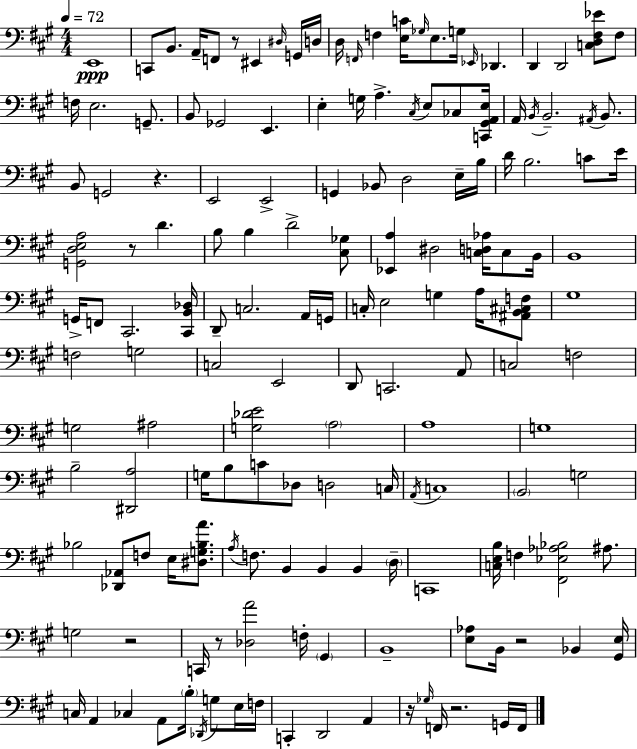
{
  \clef bass
  \numericTimeSignature
  \time 4/4
  \key a \major
  \tempo 4 = 72
  e,1\ppp | c,8 b,8. a,16-- f,8 r8 eis,4 \grace { dis16 } g,16 d16 | d16 \grace { f,16 } f4 <e c'>16 \grace { ges16 } e8. g16 \grace { ees,16 } des,4. | d,4 d,2 <c d fis ees'>8 fis8 | \break f16 e2. g,8.-- | b,8 ges,2 e,4. | e4-. g16 a4.-> \acciaccatura { cis16 } e8 ces8 <c, gis, a, e>16 | a,16 \acciaccatura { b,16 } b,2.-- \acciaccatura { ais,16 } b,8. | \break b,8 g,2 r4. | e,2 e,2-> | g,4 bes,8 d2 e16-- b16 | d'16 b2. c'8 e'16 | \break <g, d e a>2 r8 d'4. | b8 b4 d'2-> <cis ges>8 | <ees, a>4 dis2 <c d aes>16 c8 b,16 | b,1 | \break g,16-> f,8 cis,2. <cis, b, des>16 | d,8-- c2. a,16 g,16 | c16-. e2 g4 a16 <ais, b, cis f>8 | gis1 | \break f2 g2 | c2 e,2 | d,8 c,2. a,8 | c2 f2 | \break g2 ais2 | <g des' e'>2 \parenthesize a2 | a1 | g1 | \break b2-- <dis, a>2 | g16 b8 c'8 des8 d2 c16 | \acciaccatura { a,16 } c1 | \parenthesize b,2 g2 | \break bes2 <des, aes,>8 f8 e16 <dis g bes a'>8. | \acciaccatura { a16 } f8. b,4 b,4 b,4 \parenthesize d16-- | c,1 | <c e b>16 f4 <fis, ees aes bes>2 ais8. | \break g2 r2 | c,16 r8 <des a'>2 f16-. \parenthesize gis,4 | b,1-- | <e aes>8 b,16 r2 bes,4 <gis, e>16 | \break c16 a,4 ces4 a,8 \parenthesize b16-. \acciaccatura { des,16 } g8 e16 f16 | c,4-. d,2 a,4 | r16 \grace { ges16 } f,16 r2. g,16 f,16 | \bar "|."
}